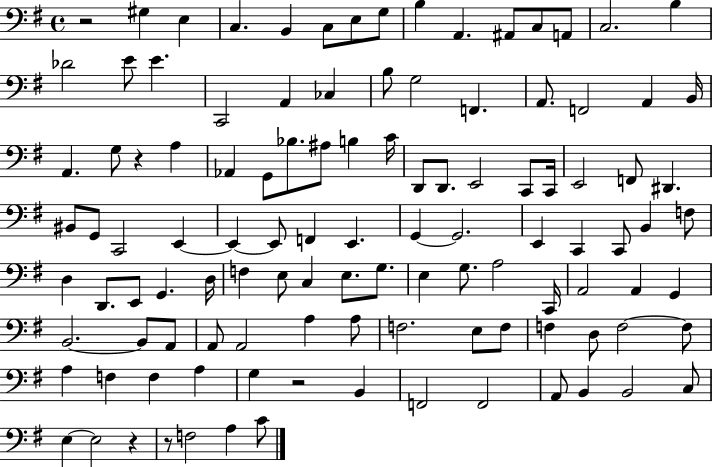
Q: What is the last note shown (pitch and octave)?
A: C4